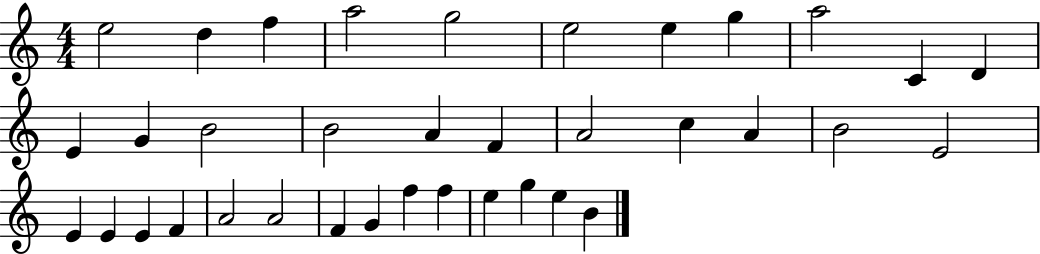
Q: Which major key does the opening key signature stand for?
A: C major